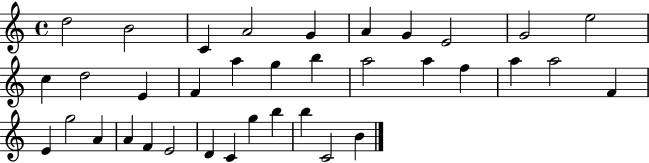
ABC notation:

X:1
T:
M:C
L:1/8
K:C
d4 B4 | C2 A4 G2 | A2 G2 E4 | G4 e4 |
c2 d4 E2 | F2 a2 g2 b2 | a4 a2 f2 | a2 a4 F2 |
E2 g4 A2 | A2 F2 E4 | D2 C2 g2 b2 | b2 C4 B2 |]